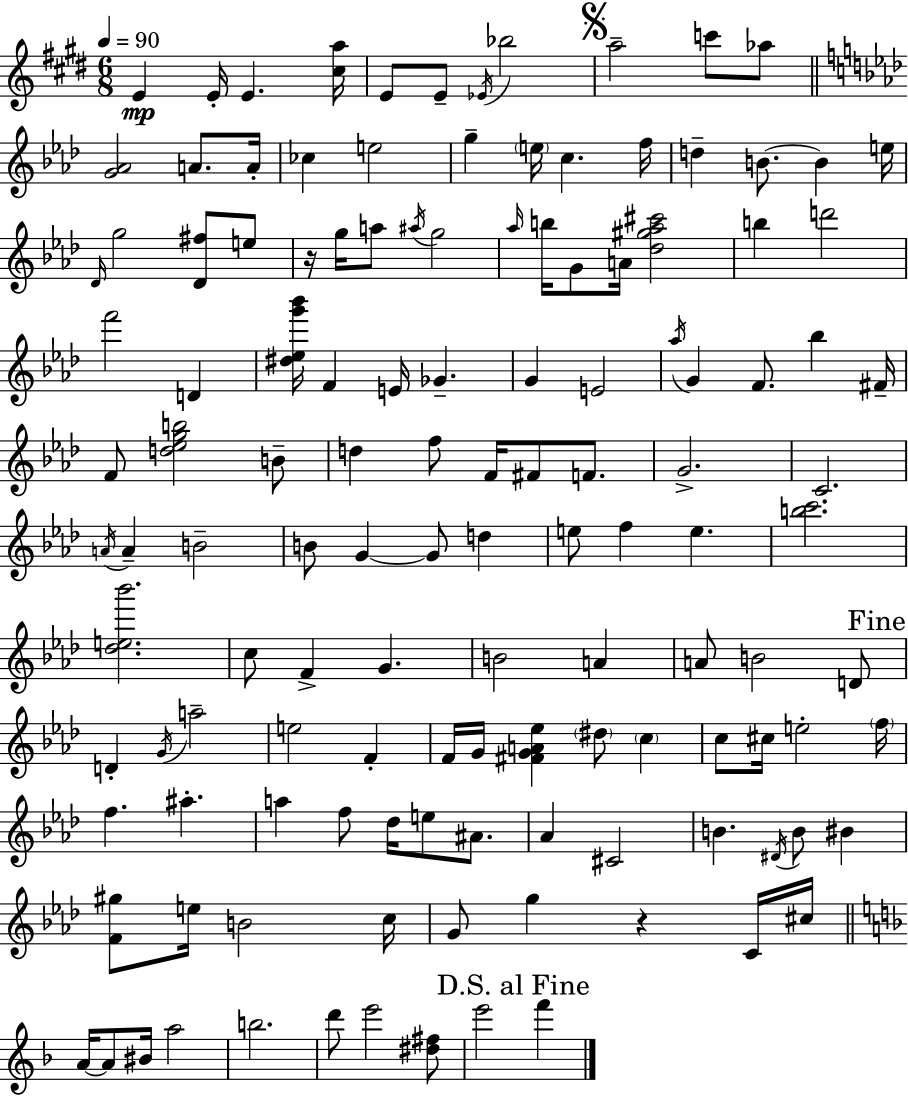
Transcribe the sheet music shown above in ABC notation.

X:1
T:
M:6/8
L:1/8
Q:1/4=90
K:E
!mp!E2 .E/2 E3 [ca]/2 | E !tenuto!E {/_E/2} _b4 !segno!| !tenuto!a4 =c' _a ||
K:Fm
[GA]4 =A3/2 .=A/2 | _c2 =e4 | !tenuto!g2 =e/2 c3 f/2 | !tenuto!=d2 =B3/2- =B2 =e/2 |
{D/2} g4 [D^f] =e | z/2 g/2 =a {/^a/2} g4 | {a/2} =b/2 G =A/2 [d^g_a^c']4 | =b2 =d'4 |
f'4 =D2 | [^deg'b']/2 F2 =E/2 !tenuto!_G3 | G2 =E4 | {/a/2} G2 F3/2 b2 !tenuto!^F/2 |
F [=deg=b]4 !tenuto!=B | =d2 f F/2 ^F =F3/2 | !accent!G6 | C6 |
{/=A/2} !tenuto!=A2 !tenuto!=B4 | =B G2- G =d2 | =e f2 =e3 | [=bc']6 |
[d=eb']6 | c !accent!F2 G3 | =B4 =A2 | =A =B4 =D "^Fine"|
.=D2 {/G/2} !tenuto!=a4 | =e4 .F2 | F/2 G/2 [^FG=Ae]2 ^d c2 | c ^c/2 .=e4 f/2 |
f3 .^a3 | =a2 f d/2 =e ^A3/2 | A2 ^C4 | =B3 {/^D/2} =B ^B2 |
[F^g] =e/2 =B4 c/2 | G g2 z2 C/2 ^c/2 ||
K:F
A/2- A ^B/2 a4 | =b6 | d' e'4 [^d^f] | e'4 f'2 "^D.S. al Fine"|]